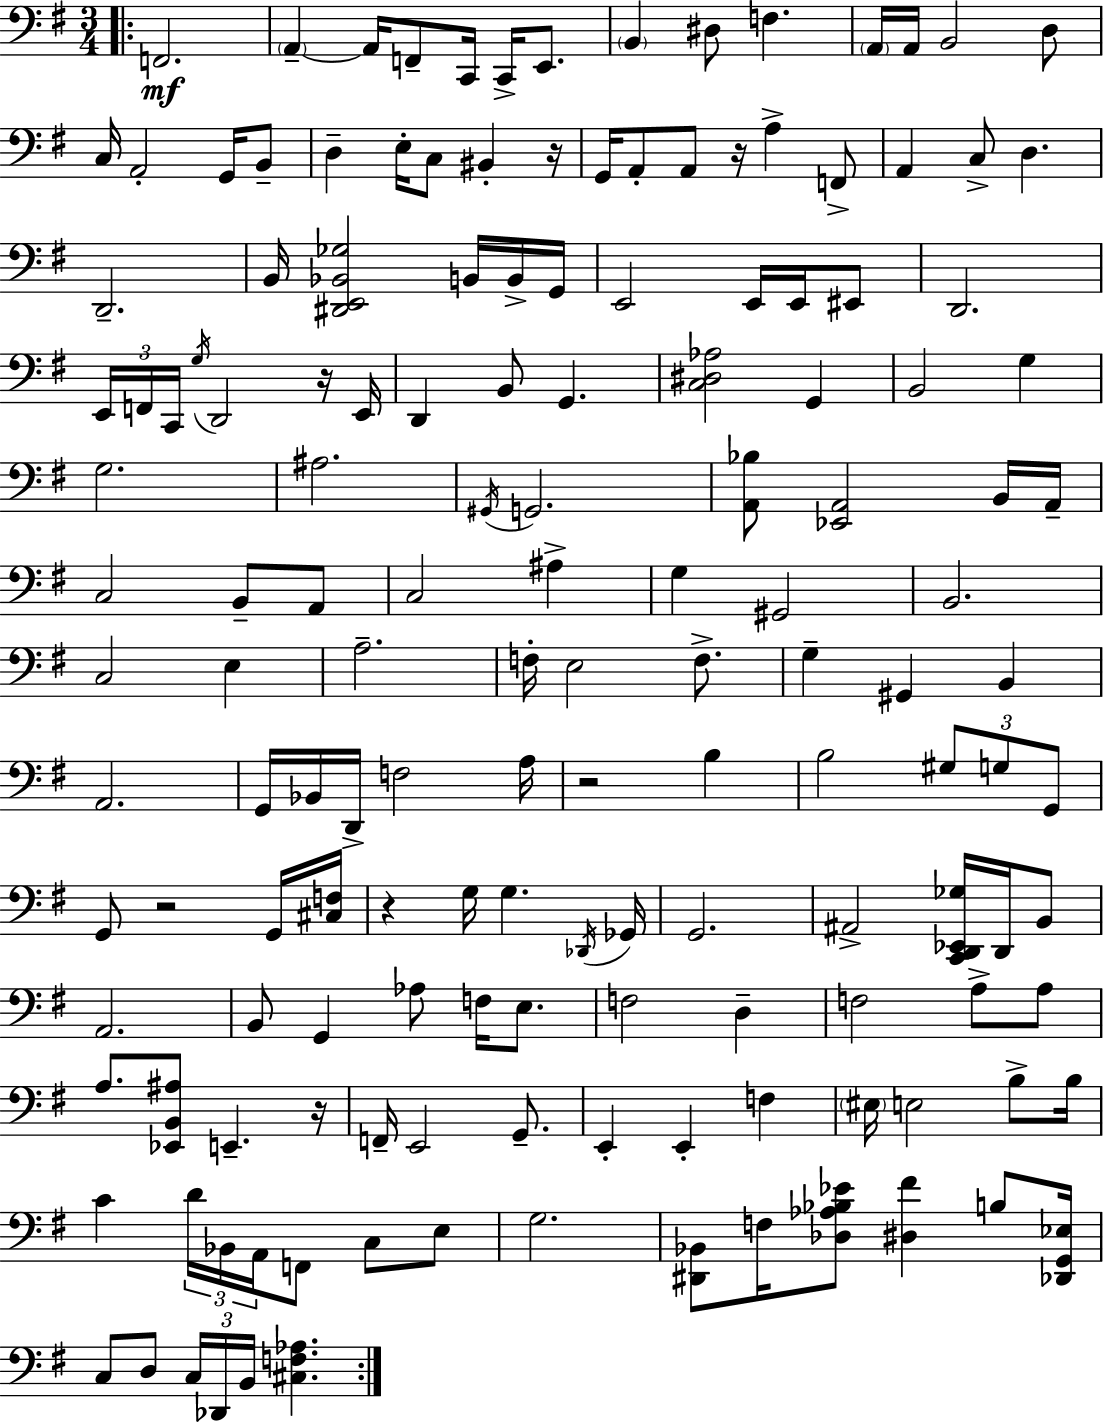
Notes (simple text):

F2/h. A2/q A2/s F2/e C2/s C2/s E2/e. B2/q D#3/e F3/q. A2/s A2/s B2/h D3/e C3/s A2/h G2/s B2/e D3/q E3/s C3/e B#2/q R/s G2/s A2/e A2/e R/s A3/q F2/e A2/q C3/e D3/q. D2/h. B2/s [D#2,E2,Bb2,Gb3]/h B2/s B2/s G2/s E2/h E2/s E2/s E#2/e D2/h. 3(E2/s F2/s C2/s) {G3/s} D2/h R/s E2/s D2/q B2/e G2/q. [C3,D#3,Ab3]/h G2/q B2/h G3/q G3/h. A#3/h. {G#2/s} G2/h. [A2,Bb3]/e [Eb2,A2]/h B2/s A2/s C3/h B2/e A2/e C3/h A#3/q G3/q G#2/h B2/h. C3/h E3/q A3/h. F3/s E3/h F3/e. G3/q G#2/q B2/q A2/h. G2/s Bb2/s D2/s F3/h A3/s R/h B3/q B3/h 3(G#3/e G3/e G2/e) G2/e R/h G2/s [C#3,F3]/s R/q G3/s G3/q. {Db2/s} Gb2/s G2/h. A#2/h [C2,D2,Eb2,Gb3]/s D2/s B2/e A2/h. B2/e G2/q Ab3/e F3/s E3/e. F3/h D3/q F3/h A3/e A3/e A3/e. [Eb2,B2,A#3]/e E2/q. R/s F2/s E2/h G2/e. E2/q E2/q F3/q E#3/s E3/h B3/e B3/s C4/q 3(D4/s Bb2/s A2/s) F2/e C3/e E3/e G3/h. [D#2,Bb2]/e F3/s [Db3,Ab3,Bb3,Eb4]/e [D#3,F#4]/q B3/e [Db2,G2,Eb3]/s C3/e D3/e 3(C3/s Db2/s B2/s) [C#3,F3,Ab3]/q.